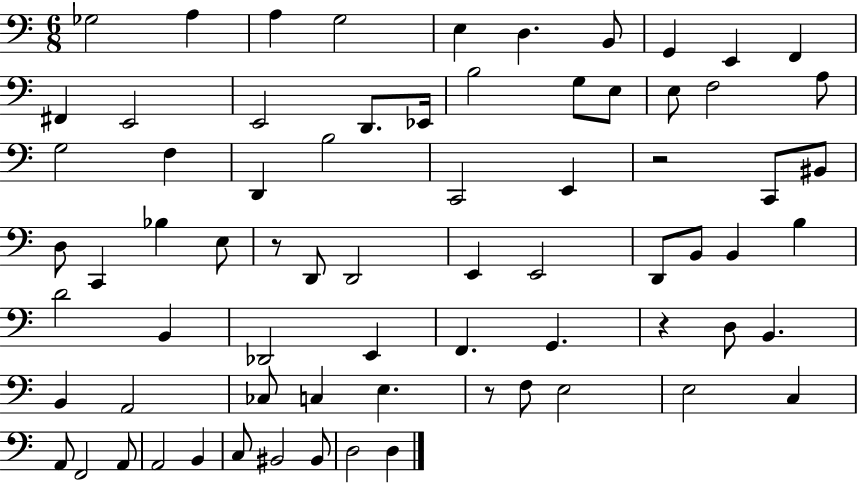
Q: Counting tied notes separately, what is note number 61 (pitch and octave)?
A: A2